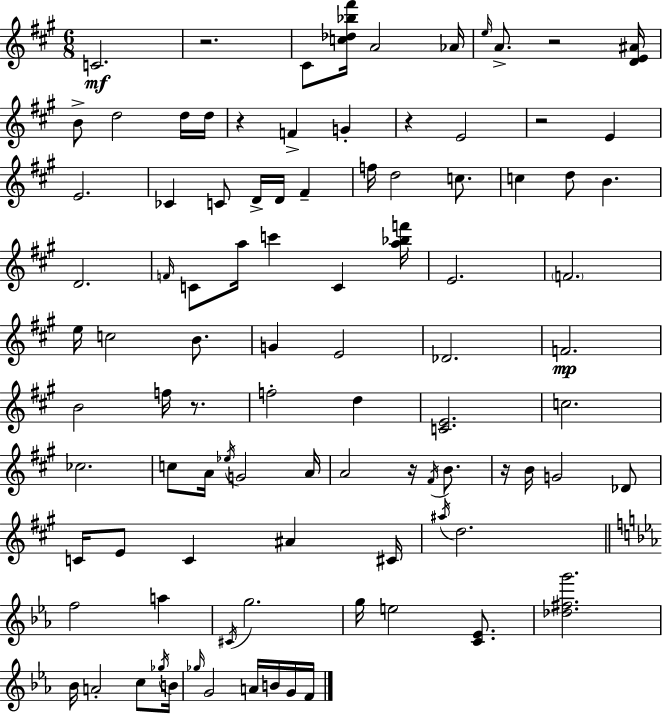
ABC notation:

X:1
T:
M:6/8
L:1/8
K:A
!mf!=C6 | z6 | C [=c_d_bf']/2 A4 _A/2 | {e/2} !accent!A3/2 z4 [DE^A]/2 |
!accent!B d4 d/2 d/2 | z2 !accent!=F2 .=G2 | z2 E4 | z4 E2 |
E6 | _C2 =C !accent!D/2 D/2 !tenuto!F2 | =f/2 d4 =c3/2 | =c2 d B3 |
D6 | {=F/2} =C a/2 =c'2 =C2 [a_b=f']/2 | E6 | =F6 |
e/2 =c4 B3/2 | =G2 E4 | _D6 | !mp!=F6 |
B4 =f/2 z3/2 | .=f4 d2 | [=CE]6 | =c6 |
_c6 | =c A/2 {/_e/2} =G4 A/2 | A4 z/2 {/F/2} B3/2 | z/2 B/2 =G4 _D |
=C/2 E =C2 ^A2 ^C/2 | {/^a/2} d6 ||
K:Eb
f4 =a2 | {/^C/2} g6 | g/2 =e4 [C_E]3/2 | [_d^fg']6 |
B/2 .=A4 c {/_g/2} =B/2 | {_g/2} =G4 =A/2 =B/2 =G/2 F/2 |]